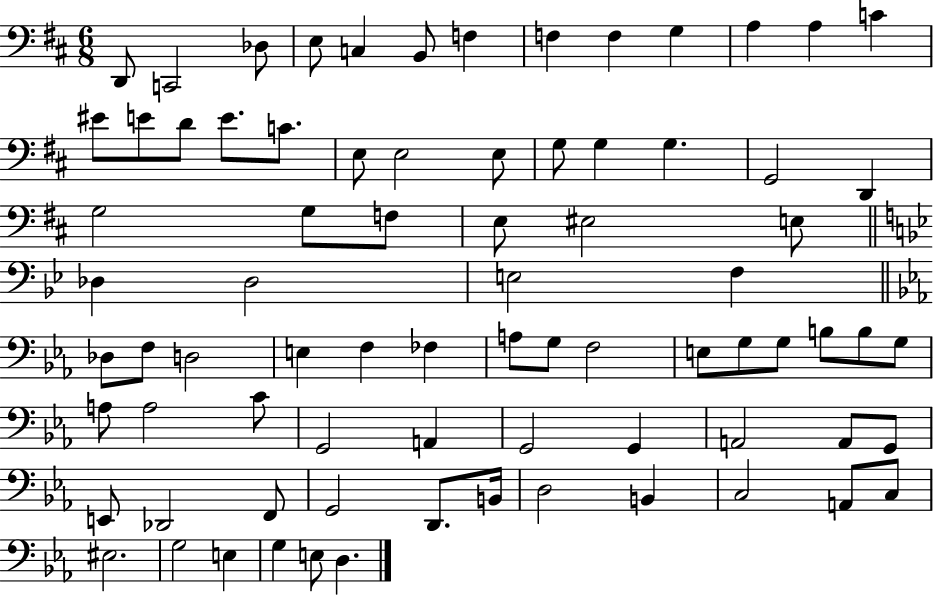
{
  \clef bass
  \numericTimeSignature
  \time 6/8
  \key d \major
  d,8 c,2 des8 | e8 c4 b,8 f4 | f4 f4 g4 | a4 a4 c'4 | \break eis'8 e'8 d'8 e'8. c'8. | e8 e2 e8 | g8 g4 g4. | g,2 d,4 | \break g2 g8 f8 | e8 eis2 e8 | \bar "||" \break \key bes \major des4 des2 | e2 f4 | \bar "||" \break \key ees \major des8 f8 d2 | e4 f4 fes4 | a8 g8 f2 | e8 g8 g8 b8 b8 g8 | \break a8 a2 c'8 | g,2 a,4 | g,2 g,4 | a,2 a,8 g,8 | \break e,8 des,2 f,8 | g,2 d,8. b,16 | d2 b,4 | c2 a,8 c8 | \break eis2. | g2 e4 | g4 e8 d4. | \bar "|."
}